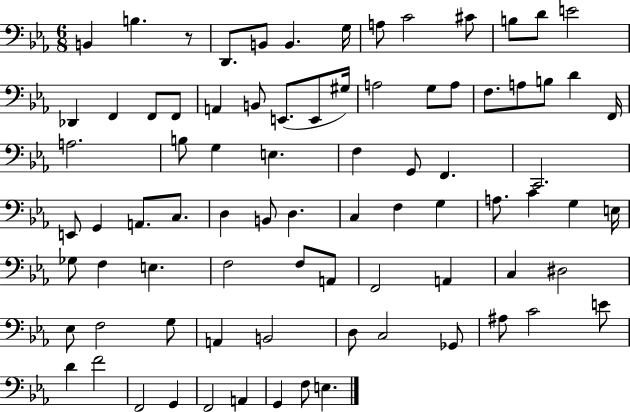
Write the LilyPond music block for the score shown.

{
  \clef bass
  \numericTimeSignature
  \time 6/8
  \key ees \major
  b,4 b4. r8 | d,8. b,8 b,4. g16 | a8 c'2 cis'8 | b8 d'8 e'2 | \break des,4 f,4 f,8 f,8 | a,4 b,8 e,8.( e,8 gis16) | a2 g8 a8 | f8. a8 b8 d'4 f,16 | \break a2. | b8 g4 e4. | f4 g,8 f,4. | c,2. | \break e,8 g,4 a,8. c8. | d4 b,8 d4. | c4 f4 g4 | a8. c'4 g4 e16 | \break ges8 f4 e4. | f2 f8 a,8 | f,2 a,4 | c4 dis2 | \break ees8 f2 g8 | a,4 b,2 | d8 c2 ges,8 | ais8 c'2 e'8 | \break d'4 f'2 | f,2 g,4 | f,2 a,4 | g,4 f8 e4. | \break \bar "|."
}